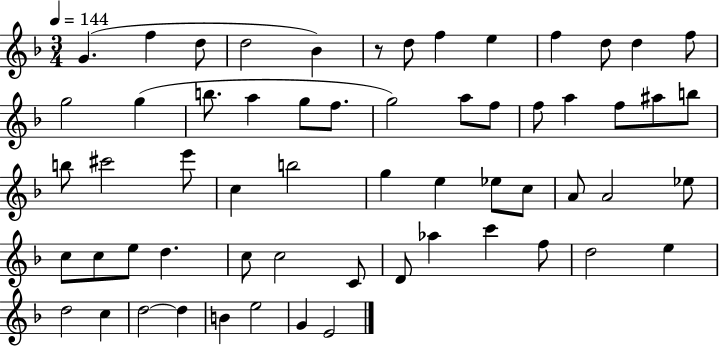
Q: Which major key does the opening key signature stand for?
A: F major